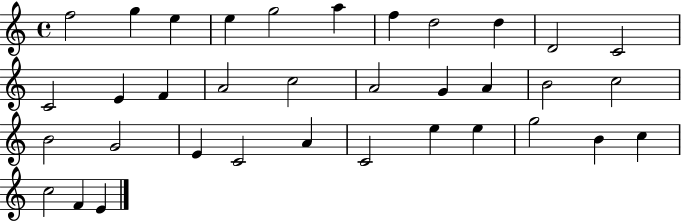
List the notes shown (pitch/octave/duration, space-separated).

F5/h G5/q E5/q E5/q G5/h A5/q F5/q D5/h D5/q D4/h C4/h C4/h E4/q F4/q A4/h C5/h A4/h G4/q A4/q B4/h C5/h B4/h G4/h E4/q C4/h A4/q C4/h E5/q E5/q G5/h B4/q C5/q C5/h F4/q E4/q